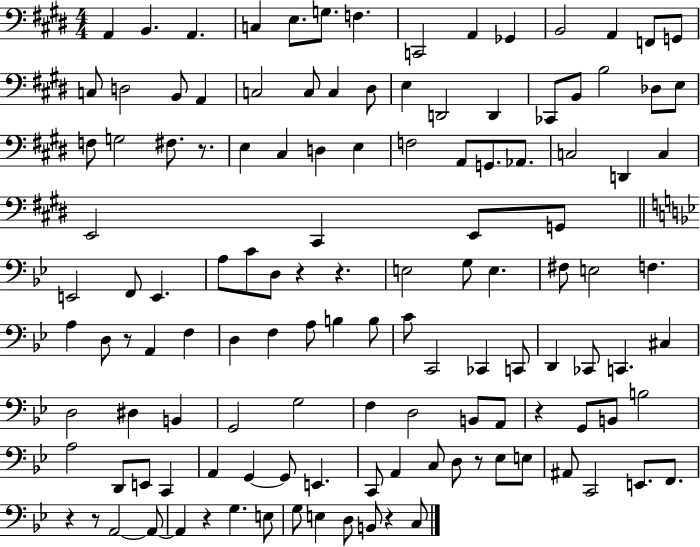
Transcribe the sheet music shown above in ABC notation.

X:1
T:
M:4/4
L:1/8
K:E clef=bass
A,,2 B,,3 A,,3 | =C,2 E,3/2 =G,3/2 =F,3 | =C,,4 A,,2 _G,,2 | B,,4 A,,2 =F,, =G,, |
=C, =D,4 B,, A,,2 | =C,4 =C, =C,2 D, | E,2 =D,,4 =D,,2 | _C,, B,, B,4 _D, E, |
=F, =G,4 ^F,3/2 z3/2 | E,2 C,2 =D,2 E,2 | =F,4 A,, =G,,3/2 _A,,3/2 | =C,4 =D,,2 =C,2 |
E,,4 C,,2 E,, =G,, ||
K:Bb clef=bass
=E,,4 F,, =E,,3 | A, C D, z2 z3 | =E,4 G, =E,3 | ^F, =E,4 =F,3 |
A,2 D, z A,,2 F,2 | D,2 F,2 A, =B,2 =B, | C C,,4 _C,,2 =C,, | D,,2 _C,, =C,,3 ^C,2 |
D,4 ^D,2 =B,,2 | G,,4 G,4 | F,2 D,4 =B,, A,, | z2 G,, =B,, =B,4 |
A,4 D,, =E,, C,,2 | A,,2 G,,2- G,, =E,,3 | C,, A,,2 C, D, z E, =E, | ^A,, C,,4 =E,,3/2 F,,3/2 |
z2 z A,,4- A,,- | A,,2 z2 G,3 =E, | G, =E,2 D, =B,, z2 C, |]